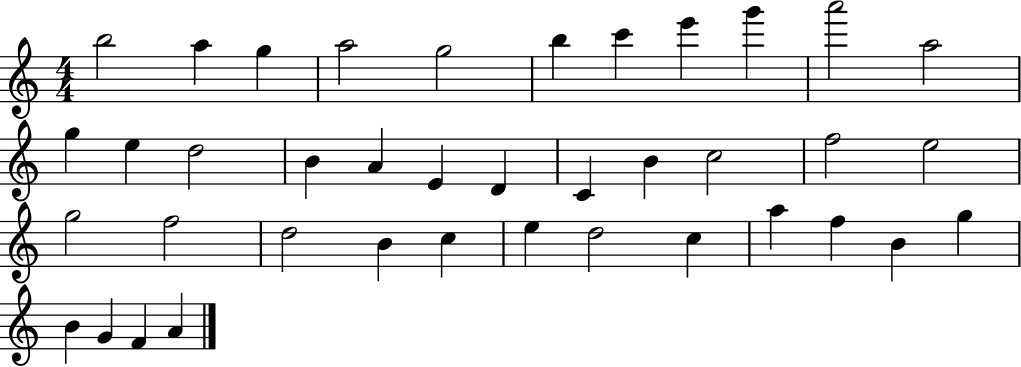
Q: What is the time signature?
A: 4/4